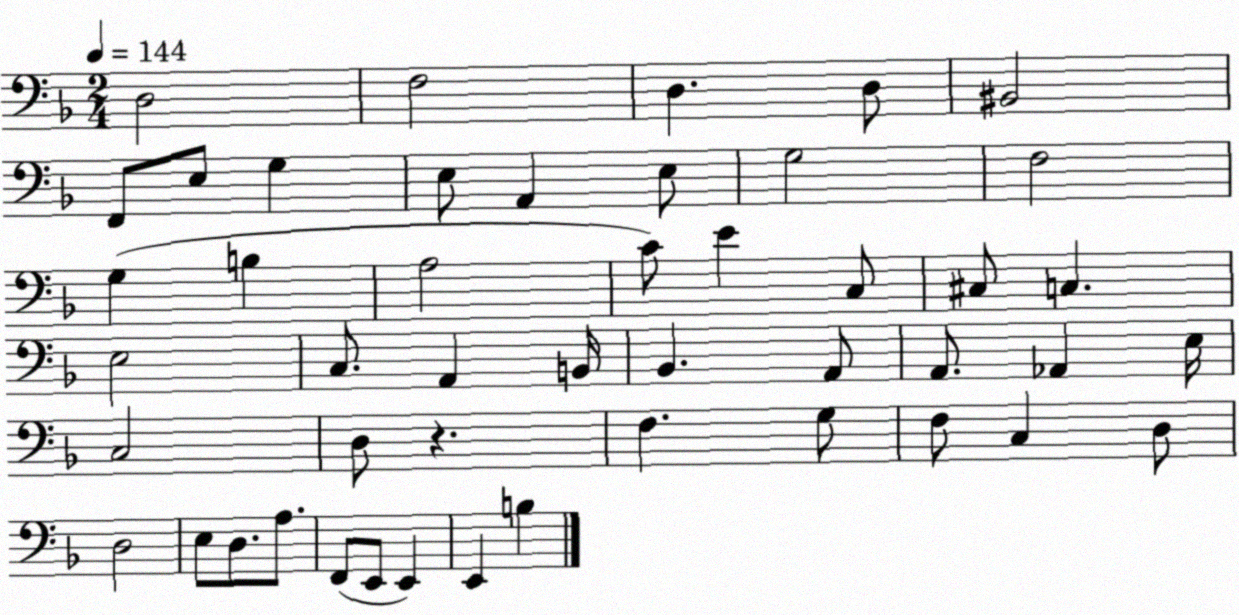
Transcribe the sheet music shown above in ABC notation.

X:1
T:
M:2/4
L:1/8
Q:1/4=144
K:F clef=bass
D,4 | F,4 | D,3 D, | ^B,,4 |
F,, E, G,2 | E, A,,2 E, | G,4 | F,4 |
(G,2 =B,2 | A,4 | C) E2 C, | ^C, =C,3 |
E,4 | C,3/2 A,,2 =B,,/2 | B,,3 A,, | A,,3/2 _A,,2 E,/2 |
C,4 | D, z3 | F,3 G, | F, C,2 D, |
D,4 | E, D,3/2 A,3/2 | (F,, E,, E,,2) | E,,2 =B,2 |]